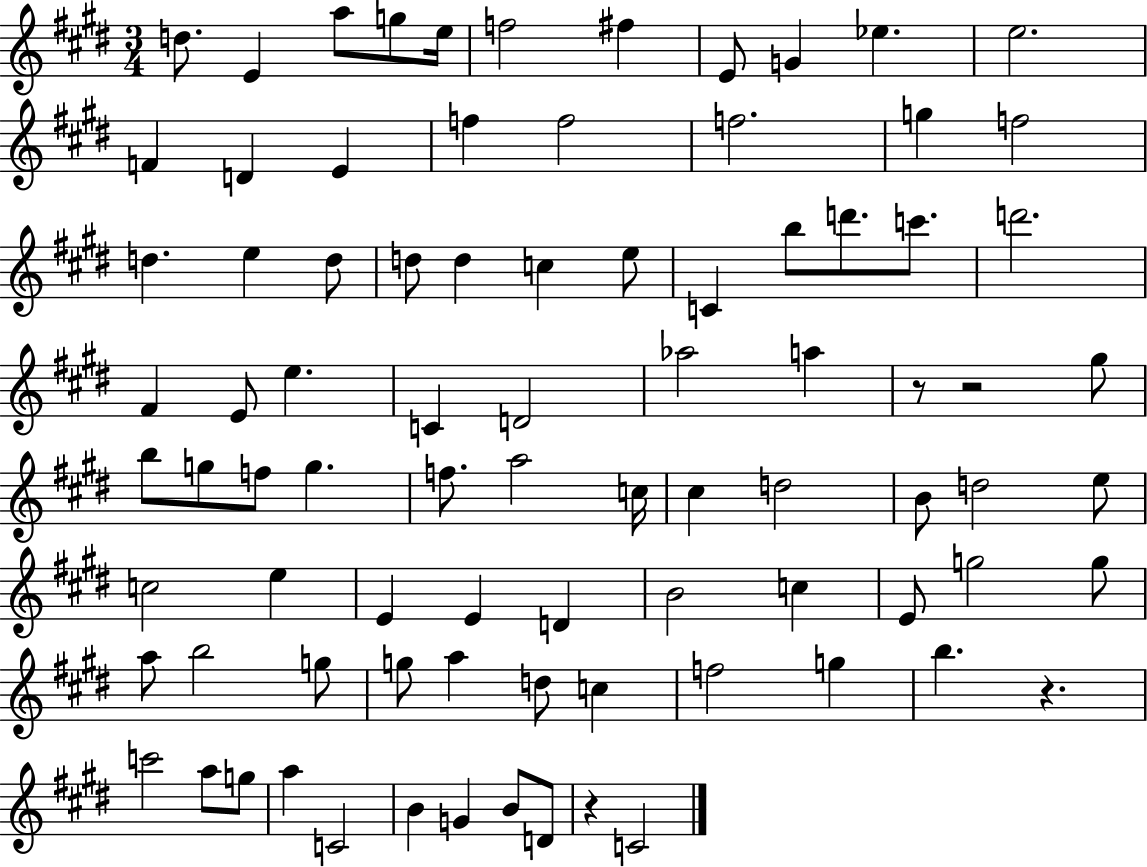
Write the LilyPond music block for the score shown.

{
  \clef treble
  \numericTimeSignature
  \time 3/4
  \key e \major
  d''8. e'4 a''8 g''8 e''16 | f''2 fis''4 | e'8 g'4 ees''4. | e''2. | \break f'4 d'4 e'4 | f''4 f''2 | f''2. | g''4 f''2 | \break d''4. e''4 d''8 | d''8 d''4 c''4 e''8 | c'4 b''8 d'''8. c'''8. | d'''2. | \break fis'4 e'8 e''4. | c'4 d'2 | aes''2 a''4 | r8 r2 gis''8 | \break b''8 g''8 f''8 g''4. | f''8. a''2 c''16 | cis''4 d''2 | b'8 d''2 e''8 | \break c''2 e''4 | e'4 e'4 d'4 | b'2 c''4 | e'8 g''2 g''8 | \break a''8 b''2 g''8 | g''8 a''4 d''8 c''4 | f''2 g''4 | b''4. r4. | \break c'''2 a''8 g''8 | a''4 c'2 | b'4 g'4 b'8 d'8 | r4 c'2 | \break \bar "|."
}